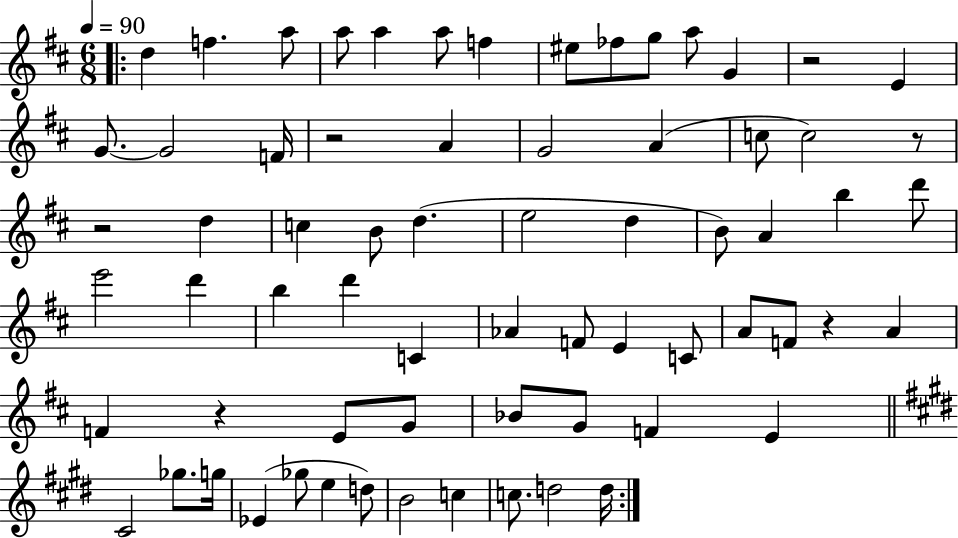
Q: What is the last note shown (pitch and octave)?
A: D5